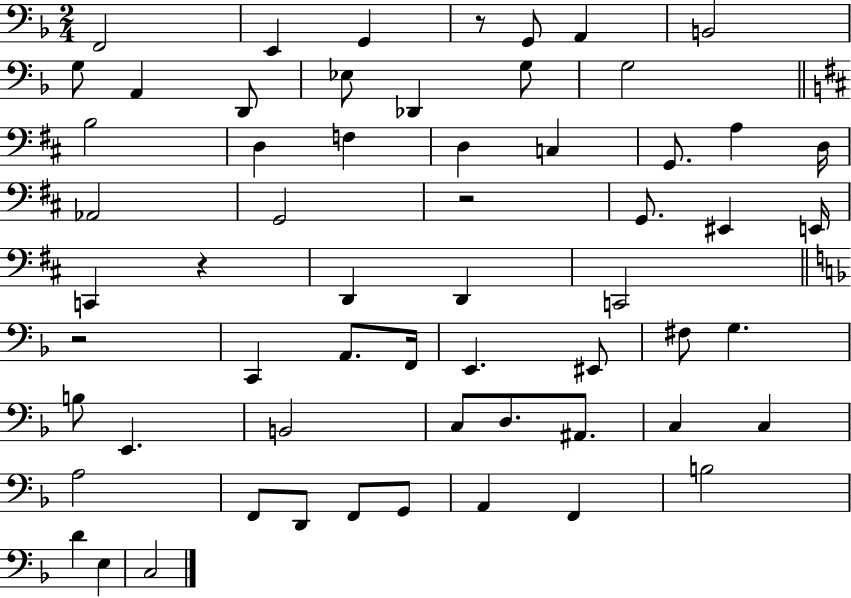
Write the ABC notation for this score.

X:1
T:
M:2/4
L:1/8
K:F clef=bass
F,,4 | E,,2 G,,2 | z G,, A,,2 | =B,,4 |
G, A,,2 D,, | _E, _D,,2 G, | G,4 ||
K:Bm clef=bass
B,4 | D,2 =F,2 | D,2 =C,2 | G,,3/2 A,2 D,/2 |
_A,,4 | G,,4 | z4 | G,,3/2 ^E,,2 =E,,/2 |
=C,,2 z2 | D,,2 D,,2 | =C,,4 ||
K:F clef=bass
z4 | C,,2 A,,3/2 F,,/2 | E,,3 ^E,, | ^F, G,3 |
=B, E,,3 | =B,,4 | C, D,3/2 ^A,,3/2 | C,2 C,2 |
A,4 | F,, D,, F,, G,, | A,,2 F,,2 | =B,4 |
D2 E,2 | C,4 |]